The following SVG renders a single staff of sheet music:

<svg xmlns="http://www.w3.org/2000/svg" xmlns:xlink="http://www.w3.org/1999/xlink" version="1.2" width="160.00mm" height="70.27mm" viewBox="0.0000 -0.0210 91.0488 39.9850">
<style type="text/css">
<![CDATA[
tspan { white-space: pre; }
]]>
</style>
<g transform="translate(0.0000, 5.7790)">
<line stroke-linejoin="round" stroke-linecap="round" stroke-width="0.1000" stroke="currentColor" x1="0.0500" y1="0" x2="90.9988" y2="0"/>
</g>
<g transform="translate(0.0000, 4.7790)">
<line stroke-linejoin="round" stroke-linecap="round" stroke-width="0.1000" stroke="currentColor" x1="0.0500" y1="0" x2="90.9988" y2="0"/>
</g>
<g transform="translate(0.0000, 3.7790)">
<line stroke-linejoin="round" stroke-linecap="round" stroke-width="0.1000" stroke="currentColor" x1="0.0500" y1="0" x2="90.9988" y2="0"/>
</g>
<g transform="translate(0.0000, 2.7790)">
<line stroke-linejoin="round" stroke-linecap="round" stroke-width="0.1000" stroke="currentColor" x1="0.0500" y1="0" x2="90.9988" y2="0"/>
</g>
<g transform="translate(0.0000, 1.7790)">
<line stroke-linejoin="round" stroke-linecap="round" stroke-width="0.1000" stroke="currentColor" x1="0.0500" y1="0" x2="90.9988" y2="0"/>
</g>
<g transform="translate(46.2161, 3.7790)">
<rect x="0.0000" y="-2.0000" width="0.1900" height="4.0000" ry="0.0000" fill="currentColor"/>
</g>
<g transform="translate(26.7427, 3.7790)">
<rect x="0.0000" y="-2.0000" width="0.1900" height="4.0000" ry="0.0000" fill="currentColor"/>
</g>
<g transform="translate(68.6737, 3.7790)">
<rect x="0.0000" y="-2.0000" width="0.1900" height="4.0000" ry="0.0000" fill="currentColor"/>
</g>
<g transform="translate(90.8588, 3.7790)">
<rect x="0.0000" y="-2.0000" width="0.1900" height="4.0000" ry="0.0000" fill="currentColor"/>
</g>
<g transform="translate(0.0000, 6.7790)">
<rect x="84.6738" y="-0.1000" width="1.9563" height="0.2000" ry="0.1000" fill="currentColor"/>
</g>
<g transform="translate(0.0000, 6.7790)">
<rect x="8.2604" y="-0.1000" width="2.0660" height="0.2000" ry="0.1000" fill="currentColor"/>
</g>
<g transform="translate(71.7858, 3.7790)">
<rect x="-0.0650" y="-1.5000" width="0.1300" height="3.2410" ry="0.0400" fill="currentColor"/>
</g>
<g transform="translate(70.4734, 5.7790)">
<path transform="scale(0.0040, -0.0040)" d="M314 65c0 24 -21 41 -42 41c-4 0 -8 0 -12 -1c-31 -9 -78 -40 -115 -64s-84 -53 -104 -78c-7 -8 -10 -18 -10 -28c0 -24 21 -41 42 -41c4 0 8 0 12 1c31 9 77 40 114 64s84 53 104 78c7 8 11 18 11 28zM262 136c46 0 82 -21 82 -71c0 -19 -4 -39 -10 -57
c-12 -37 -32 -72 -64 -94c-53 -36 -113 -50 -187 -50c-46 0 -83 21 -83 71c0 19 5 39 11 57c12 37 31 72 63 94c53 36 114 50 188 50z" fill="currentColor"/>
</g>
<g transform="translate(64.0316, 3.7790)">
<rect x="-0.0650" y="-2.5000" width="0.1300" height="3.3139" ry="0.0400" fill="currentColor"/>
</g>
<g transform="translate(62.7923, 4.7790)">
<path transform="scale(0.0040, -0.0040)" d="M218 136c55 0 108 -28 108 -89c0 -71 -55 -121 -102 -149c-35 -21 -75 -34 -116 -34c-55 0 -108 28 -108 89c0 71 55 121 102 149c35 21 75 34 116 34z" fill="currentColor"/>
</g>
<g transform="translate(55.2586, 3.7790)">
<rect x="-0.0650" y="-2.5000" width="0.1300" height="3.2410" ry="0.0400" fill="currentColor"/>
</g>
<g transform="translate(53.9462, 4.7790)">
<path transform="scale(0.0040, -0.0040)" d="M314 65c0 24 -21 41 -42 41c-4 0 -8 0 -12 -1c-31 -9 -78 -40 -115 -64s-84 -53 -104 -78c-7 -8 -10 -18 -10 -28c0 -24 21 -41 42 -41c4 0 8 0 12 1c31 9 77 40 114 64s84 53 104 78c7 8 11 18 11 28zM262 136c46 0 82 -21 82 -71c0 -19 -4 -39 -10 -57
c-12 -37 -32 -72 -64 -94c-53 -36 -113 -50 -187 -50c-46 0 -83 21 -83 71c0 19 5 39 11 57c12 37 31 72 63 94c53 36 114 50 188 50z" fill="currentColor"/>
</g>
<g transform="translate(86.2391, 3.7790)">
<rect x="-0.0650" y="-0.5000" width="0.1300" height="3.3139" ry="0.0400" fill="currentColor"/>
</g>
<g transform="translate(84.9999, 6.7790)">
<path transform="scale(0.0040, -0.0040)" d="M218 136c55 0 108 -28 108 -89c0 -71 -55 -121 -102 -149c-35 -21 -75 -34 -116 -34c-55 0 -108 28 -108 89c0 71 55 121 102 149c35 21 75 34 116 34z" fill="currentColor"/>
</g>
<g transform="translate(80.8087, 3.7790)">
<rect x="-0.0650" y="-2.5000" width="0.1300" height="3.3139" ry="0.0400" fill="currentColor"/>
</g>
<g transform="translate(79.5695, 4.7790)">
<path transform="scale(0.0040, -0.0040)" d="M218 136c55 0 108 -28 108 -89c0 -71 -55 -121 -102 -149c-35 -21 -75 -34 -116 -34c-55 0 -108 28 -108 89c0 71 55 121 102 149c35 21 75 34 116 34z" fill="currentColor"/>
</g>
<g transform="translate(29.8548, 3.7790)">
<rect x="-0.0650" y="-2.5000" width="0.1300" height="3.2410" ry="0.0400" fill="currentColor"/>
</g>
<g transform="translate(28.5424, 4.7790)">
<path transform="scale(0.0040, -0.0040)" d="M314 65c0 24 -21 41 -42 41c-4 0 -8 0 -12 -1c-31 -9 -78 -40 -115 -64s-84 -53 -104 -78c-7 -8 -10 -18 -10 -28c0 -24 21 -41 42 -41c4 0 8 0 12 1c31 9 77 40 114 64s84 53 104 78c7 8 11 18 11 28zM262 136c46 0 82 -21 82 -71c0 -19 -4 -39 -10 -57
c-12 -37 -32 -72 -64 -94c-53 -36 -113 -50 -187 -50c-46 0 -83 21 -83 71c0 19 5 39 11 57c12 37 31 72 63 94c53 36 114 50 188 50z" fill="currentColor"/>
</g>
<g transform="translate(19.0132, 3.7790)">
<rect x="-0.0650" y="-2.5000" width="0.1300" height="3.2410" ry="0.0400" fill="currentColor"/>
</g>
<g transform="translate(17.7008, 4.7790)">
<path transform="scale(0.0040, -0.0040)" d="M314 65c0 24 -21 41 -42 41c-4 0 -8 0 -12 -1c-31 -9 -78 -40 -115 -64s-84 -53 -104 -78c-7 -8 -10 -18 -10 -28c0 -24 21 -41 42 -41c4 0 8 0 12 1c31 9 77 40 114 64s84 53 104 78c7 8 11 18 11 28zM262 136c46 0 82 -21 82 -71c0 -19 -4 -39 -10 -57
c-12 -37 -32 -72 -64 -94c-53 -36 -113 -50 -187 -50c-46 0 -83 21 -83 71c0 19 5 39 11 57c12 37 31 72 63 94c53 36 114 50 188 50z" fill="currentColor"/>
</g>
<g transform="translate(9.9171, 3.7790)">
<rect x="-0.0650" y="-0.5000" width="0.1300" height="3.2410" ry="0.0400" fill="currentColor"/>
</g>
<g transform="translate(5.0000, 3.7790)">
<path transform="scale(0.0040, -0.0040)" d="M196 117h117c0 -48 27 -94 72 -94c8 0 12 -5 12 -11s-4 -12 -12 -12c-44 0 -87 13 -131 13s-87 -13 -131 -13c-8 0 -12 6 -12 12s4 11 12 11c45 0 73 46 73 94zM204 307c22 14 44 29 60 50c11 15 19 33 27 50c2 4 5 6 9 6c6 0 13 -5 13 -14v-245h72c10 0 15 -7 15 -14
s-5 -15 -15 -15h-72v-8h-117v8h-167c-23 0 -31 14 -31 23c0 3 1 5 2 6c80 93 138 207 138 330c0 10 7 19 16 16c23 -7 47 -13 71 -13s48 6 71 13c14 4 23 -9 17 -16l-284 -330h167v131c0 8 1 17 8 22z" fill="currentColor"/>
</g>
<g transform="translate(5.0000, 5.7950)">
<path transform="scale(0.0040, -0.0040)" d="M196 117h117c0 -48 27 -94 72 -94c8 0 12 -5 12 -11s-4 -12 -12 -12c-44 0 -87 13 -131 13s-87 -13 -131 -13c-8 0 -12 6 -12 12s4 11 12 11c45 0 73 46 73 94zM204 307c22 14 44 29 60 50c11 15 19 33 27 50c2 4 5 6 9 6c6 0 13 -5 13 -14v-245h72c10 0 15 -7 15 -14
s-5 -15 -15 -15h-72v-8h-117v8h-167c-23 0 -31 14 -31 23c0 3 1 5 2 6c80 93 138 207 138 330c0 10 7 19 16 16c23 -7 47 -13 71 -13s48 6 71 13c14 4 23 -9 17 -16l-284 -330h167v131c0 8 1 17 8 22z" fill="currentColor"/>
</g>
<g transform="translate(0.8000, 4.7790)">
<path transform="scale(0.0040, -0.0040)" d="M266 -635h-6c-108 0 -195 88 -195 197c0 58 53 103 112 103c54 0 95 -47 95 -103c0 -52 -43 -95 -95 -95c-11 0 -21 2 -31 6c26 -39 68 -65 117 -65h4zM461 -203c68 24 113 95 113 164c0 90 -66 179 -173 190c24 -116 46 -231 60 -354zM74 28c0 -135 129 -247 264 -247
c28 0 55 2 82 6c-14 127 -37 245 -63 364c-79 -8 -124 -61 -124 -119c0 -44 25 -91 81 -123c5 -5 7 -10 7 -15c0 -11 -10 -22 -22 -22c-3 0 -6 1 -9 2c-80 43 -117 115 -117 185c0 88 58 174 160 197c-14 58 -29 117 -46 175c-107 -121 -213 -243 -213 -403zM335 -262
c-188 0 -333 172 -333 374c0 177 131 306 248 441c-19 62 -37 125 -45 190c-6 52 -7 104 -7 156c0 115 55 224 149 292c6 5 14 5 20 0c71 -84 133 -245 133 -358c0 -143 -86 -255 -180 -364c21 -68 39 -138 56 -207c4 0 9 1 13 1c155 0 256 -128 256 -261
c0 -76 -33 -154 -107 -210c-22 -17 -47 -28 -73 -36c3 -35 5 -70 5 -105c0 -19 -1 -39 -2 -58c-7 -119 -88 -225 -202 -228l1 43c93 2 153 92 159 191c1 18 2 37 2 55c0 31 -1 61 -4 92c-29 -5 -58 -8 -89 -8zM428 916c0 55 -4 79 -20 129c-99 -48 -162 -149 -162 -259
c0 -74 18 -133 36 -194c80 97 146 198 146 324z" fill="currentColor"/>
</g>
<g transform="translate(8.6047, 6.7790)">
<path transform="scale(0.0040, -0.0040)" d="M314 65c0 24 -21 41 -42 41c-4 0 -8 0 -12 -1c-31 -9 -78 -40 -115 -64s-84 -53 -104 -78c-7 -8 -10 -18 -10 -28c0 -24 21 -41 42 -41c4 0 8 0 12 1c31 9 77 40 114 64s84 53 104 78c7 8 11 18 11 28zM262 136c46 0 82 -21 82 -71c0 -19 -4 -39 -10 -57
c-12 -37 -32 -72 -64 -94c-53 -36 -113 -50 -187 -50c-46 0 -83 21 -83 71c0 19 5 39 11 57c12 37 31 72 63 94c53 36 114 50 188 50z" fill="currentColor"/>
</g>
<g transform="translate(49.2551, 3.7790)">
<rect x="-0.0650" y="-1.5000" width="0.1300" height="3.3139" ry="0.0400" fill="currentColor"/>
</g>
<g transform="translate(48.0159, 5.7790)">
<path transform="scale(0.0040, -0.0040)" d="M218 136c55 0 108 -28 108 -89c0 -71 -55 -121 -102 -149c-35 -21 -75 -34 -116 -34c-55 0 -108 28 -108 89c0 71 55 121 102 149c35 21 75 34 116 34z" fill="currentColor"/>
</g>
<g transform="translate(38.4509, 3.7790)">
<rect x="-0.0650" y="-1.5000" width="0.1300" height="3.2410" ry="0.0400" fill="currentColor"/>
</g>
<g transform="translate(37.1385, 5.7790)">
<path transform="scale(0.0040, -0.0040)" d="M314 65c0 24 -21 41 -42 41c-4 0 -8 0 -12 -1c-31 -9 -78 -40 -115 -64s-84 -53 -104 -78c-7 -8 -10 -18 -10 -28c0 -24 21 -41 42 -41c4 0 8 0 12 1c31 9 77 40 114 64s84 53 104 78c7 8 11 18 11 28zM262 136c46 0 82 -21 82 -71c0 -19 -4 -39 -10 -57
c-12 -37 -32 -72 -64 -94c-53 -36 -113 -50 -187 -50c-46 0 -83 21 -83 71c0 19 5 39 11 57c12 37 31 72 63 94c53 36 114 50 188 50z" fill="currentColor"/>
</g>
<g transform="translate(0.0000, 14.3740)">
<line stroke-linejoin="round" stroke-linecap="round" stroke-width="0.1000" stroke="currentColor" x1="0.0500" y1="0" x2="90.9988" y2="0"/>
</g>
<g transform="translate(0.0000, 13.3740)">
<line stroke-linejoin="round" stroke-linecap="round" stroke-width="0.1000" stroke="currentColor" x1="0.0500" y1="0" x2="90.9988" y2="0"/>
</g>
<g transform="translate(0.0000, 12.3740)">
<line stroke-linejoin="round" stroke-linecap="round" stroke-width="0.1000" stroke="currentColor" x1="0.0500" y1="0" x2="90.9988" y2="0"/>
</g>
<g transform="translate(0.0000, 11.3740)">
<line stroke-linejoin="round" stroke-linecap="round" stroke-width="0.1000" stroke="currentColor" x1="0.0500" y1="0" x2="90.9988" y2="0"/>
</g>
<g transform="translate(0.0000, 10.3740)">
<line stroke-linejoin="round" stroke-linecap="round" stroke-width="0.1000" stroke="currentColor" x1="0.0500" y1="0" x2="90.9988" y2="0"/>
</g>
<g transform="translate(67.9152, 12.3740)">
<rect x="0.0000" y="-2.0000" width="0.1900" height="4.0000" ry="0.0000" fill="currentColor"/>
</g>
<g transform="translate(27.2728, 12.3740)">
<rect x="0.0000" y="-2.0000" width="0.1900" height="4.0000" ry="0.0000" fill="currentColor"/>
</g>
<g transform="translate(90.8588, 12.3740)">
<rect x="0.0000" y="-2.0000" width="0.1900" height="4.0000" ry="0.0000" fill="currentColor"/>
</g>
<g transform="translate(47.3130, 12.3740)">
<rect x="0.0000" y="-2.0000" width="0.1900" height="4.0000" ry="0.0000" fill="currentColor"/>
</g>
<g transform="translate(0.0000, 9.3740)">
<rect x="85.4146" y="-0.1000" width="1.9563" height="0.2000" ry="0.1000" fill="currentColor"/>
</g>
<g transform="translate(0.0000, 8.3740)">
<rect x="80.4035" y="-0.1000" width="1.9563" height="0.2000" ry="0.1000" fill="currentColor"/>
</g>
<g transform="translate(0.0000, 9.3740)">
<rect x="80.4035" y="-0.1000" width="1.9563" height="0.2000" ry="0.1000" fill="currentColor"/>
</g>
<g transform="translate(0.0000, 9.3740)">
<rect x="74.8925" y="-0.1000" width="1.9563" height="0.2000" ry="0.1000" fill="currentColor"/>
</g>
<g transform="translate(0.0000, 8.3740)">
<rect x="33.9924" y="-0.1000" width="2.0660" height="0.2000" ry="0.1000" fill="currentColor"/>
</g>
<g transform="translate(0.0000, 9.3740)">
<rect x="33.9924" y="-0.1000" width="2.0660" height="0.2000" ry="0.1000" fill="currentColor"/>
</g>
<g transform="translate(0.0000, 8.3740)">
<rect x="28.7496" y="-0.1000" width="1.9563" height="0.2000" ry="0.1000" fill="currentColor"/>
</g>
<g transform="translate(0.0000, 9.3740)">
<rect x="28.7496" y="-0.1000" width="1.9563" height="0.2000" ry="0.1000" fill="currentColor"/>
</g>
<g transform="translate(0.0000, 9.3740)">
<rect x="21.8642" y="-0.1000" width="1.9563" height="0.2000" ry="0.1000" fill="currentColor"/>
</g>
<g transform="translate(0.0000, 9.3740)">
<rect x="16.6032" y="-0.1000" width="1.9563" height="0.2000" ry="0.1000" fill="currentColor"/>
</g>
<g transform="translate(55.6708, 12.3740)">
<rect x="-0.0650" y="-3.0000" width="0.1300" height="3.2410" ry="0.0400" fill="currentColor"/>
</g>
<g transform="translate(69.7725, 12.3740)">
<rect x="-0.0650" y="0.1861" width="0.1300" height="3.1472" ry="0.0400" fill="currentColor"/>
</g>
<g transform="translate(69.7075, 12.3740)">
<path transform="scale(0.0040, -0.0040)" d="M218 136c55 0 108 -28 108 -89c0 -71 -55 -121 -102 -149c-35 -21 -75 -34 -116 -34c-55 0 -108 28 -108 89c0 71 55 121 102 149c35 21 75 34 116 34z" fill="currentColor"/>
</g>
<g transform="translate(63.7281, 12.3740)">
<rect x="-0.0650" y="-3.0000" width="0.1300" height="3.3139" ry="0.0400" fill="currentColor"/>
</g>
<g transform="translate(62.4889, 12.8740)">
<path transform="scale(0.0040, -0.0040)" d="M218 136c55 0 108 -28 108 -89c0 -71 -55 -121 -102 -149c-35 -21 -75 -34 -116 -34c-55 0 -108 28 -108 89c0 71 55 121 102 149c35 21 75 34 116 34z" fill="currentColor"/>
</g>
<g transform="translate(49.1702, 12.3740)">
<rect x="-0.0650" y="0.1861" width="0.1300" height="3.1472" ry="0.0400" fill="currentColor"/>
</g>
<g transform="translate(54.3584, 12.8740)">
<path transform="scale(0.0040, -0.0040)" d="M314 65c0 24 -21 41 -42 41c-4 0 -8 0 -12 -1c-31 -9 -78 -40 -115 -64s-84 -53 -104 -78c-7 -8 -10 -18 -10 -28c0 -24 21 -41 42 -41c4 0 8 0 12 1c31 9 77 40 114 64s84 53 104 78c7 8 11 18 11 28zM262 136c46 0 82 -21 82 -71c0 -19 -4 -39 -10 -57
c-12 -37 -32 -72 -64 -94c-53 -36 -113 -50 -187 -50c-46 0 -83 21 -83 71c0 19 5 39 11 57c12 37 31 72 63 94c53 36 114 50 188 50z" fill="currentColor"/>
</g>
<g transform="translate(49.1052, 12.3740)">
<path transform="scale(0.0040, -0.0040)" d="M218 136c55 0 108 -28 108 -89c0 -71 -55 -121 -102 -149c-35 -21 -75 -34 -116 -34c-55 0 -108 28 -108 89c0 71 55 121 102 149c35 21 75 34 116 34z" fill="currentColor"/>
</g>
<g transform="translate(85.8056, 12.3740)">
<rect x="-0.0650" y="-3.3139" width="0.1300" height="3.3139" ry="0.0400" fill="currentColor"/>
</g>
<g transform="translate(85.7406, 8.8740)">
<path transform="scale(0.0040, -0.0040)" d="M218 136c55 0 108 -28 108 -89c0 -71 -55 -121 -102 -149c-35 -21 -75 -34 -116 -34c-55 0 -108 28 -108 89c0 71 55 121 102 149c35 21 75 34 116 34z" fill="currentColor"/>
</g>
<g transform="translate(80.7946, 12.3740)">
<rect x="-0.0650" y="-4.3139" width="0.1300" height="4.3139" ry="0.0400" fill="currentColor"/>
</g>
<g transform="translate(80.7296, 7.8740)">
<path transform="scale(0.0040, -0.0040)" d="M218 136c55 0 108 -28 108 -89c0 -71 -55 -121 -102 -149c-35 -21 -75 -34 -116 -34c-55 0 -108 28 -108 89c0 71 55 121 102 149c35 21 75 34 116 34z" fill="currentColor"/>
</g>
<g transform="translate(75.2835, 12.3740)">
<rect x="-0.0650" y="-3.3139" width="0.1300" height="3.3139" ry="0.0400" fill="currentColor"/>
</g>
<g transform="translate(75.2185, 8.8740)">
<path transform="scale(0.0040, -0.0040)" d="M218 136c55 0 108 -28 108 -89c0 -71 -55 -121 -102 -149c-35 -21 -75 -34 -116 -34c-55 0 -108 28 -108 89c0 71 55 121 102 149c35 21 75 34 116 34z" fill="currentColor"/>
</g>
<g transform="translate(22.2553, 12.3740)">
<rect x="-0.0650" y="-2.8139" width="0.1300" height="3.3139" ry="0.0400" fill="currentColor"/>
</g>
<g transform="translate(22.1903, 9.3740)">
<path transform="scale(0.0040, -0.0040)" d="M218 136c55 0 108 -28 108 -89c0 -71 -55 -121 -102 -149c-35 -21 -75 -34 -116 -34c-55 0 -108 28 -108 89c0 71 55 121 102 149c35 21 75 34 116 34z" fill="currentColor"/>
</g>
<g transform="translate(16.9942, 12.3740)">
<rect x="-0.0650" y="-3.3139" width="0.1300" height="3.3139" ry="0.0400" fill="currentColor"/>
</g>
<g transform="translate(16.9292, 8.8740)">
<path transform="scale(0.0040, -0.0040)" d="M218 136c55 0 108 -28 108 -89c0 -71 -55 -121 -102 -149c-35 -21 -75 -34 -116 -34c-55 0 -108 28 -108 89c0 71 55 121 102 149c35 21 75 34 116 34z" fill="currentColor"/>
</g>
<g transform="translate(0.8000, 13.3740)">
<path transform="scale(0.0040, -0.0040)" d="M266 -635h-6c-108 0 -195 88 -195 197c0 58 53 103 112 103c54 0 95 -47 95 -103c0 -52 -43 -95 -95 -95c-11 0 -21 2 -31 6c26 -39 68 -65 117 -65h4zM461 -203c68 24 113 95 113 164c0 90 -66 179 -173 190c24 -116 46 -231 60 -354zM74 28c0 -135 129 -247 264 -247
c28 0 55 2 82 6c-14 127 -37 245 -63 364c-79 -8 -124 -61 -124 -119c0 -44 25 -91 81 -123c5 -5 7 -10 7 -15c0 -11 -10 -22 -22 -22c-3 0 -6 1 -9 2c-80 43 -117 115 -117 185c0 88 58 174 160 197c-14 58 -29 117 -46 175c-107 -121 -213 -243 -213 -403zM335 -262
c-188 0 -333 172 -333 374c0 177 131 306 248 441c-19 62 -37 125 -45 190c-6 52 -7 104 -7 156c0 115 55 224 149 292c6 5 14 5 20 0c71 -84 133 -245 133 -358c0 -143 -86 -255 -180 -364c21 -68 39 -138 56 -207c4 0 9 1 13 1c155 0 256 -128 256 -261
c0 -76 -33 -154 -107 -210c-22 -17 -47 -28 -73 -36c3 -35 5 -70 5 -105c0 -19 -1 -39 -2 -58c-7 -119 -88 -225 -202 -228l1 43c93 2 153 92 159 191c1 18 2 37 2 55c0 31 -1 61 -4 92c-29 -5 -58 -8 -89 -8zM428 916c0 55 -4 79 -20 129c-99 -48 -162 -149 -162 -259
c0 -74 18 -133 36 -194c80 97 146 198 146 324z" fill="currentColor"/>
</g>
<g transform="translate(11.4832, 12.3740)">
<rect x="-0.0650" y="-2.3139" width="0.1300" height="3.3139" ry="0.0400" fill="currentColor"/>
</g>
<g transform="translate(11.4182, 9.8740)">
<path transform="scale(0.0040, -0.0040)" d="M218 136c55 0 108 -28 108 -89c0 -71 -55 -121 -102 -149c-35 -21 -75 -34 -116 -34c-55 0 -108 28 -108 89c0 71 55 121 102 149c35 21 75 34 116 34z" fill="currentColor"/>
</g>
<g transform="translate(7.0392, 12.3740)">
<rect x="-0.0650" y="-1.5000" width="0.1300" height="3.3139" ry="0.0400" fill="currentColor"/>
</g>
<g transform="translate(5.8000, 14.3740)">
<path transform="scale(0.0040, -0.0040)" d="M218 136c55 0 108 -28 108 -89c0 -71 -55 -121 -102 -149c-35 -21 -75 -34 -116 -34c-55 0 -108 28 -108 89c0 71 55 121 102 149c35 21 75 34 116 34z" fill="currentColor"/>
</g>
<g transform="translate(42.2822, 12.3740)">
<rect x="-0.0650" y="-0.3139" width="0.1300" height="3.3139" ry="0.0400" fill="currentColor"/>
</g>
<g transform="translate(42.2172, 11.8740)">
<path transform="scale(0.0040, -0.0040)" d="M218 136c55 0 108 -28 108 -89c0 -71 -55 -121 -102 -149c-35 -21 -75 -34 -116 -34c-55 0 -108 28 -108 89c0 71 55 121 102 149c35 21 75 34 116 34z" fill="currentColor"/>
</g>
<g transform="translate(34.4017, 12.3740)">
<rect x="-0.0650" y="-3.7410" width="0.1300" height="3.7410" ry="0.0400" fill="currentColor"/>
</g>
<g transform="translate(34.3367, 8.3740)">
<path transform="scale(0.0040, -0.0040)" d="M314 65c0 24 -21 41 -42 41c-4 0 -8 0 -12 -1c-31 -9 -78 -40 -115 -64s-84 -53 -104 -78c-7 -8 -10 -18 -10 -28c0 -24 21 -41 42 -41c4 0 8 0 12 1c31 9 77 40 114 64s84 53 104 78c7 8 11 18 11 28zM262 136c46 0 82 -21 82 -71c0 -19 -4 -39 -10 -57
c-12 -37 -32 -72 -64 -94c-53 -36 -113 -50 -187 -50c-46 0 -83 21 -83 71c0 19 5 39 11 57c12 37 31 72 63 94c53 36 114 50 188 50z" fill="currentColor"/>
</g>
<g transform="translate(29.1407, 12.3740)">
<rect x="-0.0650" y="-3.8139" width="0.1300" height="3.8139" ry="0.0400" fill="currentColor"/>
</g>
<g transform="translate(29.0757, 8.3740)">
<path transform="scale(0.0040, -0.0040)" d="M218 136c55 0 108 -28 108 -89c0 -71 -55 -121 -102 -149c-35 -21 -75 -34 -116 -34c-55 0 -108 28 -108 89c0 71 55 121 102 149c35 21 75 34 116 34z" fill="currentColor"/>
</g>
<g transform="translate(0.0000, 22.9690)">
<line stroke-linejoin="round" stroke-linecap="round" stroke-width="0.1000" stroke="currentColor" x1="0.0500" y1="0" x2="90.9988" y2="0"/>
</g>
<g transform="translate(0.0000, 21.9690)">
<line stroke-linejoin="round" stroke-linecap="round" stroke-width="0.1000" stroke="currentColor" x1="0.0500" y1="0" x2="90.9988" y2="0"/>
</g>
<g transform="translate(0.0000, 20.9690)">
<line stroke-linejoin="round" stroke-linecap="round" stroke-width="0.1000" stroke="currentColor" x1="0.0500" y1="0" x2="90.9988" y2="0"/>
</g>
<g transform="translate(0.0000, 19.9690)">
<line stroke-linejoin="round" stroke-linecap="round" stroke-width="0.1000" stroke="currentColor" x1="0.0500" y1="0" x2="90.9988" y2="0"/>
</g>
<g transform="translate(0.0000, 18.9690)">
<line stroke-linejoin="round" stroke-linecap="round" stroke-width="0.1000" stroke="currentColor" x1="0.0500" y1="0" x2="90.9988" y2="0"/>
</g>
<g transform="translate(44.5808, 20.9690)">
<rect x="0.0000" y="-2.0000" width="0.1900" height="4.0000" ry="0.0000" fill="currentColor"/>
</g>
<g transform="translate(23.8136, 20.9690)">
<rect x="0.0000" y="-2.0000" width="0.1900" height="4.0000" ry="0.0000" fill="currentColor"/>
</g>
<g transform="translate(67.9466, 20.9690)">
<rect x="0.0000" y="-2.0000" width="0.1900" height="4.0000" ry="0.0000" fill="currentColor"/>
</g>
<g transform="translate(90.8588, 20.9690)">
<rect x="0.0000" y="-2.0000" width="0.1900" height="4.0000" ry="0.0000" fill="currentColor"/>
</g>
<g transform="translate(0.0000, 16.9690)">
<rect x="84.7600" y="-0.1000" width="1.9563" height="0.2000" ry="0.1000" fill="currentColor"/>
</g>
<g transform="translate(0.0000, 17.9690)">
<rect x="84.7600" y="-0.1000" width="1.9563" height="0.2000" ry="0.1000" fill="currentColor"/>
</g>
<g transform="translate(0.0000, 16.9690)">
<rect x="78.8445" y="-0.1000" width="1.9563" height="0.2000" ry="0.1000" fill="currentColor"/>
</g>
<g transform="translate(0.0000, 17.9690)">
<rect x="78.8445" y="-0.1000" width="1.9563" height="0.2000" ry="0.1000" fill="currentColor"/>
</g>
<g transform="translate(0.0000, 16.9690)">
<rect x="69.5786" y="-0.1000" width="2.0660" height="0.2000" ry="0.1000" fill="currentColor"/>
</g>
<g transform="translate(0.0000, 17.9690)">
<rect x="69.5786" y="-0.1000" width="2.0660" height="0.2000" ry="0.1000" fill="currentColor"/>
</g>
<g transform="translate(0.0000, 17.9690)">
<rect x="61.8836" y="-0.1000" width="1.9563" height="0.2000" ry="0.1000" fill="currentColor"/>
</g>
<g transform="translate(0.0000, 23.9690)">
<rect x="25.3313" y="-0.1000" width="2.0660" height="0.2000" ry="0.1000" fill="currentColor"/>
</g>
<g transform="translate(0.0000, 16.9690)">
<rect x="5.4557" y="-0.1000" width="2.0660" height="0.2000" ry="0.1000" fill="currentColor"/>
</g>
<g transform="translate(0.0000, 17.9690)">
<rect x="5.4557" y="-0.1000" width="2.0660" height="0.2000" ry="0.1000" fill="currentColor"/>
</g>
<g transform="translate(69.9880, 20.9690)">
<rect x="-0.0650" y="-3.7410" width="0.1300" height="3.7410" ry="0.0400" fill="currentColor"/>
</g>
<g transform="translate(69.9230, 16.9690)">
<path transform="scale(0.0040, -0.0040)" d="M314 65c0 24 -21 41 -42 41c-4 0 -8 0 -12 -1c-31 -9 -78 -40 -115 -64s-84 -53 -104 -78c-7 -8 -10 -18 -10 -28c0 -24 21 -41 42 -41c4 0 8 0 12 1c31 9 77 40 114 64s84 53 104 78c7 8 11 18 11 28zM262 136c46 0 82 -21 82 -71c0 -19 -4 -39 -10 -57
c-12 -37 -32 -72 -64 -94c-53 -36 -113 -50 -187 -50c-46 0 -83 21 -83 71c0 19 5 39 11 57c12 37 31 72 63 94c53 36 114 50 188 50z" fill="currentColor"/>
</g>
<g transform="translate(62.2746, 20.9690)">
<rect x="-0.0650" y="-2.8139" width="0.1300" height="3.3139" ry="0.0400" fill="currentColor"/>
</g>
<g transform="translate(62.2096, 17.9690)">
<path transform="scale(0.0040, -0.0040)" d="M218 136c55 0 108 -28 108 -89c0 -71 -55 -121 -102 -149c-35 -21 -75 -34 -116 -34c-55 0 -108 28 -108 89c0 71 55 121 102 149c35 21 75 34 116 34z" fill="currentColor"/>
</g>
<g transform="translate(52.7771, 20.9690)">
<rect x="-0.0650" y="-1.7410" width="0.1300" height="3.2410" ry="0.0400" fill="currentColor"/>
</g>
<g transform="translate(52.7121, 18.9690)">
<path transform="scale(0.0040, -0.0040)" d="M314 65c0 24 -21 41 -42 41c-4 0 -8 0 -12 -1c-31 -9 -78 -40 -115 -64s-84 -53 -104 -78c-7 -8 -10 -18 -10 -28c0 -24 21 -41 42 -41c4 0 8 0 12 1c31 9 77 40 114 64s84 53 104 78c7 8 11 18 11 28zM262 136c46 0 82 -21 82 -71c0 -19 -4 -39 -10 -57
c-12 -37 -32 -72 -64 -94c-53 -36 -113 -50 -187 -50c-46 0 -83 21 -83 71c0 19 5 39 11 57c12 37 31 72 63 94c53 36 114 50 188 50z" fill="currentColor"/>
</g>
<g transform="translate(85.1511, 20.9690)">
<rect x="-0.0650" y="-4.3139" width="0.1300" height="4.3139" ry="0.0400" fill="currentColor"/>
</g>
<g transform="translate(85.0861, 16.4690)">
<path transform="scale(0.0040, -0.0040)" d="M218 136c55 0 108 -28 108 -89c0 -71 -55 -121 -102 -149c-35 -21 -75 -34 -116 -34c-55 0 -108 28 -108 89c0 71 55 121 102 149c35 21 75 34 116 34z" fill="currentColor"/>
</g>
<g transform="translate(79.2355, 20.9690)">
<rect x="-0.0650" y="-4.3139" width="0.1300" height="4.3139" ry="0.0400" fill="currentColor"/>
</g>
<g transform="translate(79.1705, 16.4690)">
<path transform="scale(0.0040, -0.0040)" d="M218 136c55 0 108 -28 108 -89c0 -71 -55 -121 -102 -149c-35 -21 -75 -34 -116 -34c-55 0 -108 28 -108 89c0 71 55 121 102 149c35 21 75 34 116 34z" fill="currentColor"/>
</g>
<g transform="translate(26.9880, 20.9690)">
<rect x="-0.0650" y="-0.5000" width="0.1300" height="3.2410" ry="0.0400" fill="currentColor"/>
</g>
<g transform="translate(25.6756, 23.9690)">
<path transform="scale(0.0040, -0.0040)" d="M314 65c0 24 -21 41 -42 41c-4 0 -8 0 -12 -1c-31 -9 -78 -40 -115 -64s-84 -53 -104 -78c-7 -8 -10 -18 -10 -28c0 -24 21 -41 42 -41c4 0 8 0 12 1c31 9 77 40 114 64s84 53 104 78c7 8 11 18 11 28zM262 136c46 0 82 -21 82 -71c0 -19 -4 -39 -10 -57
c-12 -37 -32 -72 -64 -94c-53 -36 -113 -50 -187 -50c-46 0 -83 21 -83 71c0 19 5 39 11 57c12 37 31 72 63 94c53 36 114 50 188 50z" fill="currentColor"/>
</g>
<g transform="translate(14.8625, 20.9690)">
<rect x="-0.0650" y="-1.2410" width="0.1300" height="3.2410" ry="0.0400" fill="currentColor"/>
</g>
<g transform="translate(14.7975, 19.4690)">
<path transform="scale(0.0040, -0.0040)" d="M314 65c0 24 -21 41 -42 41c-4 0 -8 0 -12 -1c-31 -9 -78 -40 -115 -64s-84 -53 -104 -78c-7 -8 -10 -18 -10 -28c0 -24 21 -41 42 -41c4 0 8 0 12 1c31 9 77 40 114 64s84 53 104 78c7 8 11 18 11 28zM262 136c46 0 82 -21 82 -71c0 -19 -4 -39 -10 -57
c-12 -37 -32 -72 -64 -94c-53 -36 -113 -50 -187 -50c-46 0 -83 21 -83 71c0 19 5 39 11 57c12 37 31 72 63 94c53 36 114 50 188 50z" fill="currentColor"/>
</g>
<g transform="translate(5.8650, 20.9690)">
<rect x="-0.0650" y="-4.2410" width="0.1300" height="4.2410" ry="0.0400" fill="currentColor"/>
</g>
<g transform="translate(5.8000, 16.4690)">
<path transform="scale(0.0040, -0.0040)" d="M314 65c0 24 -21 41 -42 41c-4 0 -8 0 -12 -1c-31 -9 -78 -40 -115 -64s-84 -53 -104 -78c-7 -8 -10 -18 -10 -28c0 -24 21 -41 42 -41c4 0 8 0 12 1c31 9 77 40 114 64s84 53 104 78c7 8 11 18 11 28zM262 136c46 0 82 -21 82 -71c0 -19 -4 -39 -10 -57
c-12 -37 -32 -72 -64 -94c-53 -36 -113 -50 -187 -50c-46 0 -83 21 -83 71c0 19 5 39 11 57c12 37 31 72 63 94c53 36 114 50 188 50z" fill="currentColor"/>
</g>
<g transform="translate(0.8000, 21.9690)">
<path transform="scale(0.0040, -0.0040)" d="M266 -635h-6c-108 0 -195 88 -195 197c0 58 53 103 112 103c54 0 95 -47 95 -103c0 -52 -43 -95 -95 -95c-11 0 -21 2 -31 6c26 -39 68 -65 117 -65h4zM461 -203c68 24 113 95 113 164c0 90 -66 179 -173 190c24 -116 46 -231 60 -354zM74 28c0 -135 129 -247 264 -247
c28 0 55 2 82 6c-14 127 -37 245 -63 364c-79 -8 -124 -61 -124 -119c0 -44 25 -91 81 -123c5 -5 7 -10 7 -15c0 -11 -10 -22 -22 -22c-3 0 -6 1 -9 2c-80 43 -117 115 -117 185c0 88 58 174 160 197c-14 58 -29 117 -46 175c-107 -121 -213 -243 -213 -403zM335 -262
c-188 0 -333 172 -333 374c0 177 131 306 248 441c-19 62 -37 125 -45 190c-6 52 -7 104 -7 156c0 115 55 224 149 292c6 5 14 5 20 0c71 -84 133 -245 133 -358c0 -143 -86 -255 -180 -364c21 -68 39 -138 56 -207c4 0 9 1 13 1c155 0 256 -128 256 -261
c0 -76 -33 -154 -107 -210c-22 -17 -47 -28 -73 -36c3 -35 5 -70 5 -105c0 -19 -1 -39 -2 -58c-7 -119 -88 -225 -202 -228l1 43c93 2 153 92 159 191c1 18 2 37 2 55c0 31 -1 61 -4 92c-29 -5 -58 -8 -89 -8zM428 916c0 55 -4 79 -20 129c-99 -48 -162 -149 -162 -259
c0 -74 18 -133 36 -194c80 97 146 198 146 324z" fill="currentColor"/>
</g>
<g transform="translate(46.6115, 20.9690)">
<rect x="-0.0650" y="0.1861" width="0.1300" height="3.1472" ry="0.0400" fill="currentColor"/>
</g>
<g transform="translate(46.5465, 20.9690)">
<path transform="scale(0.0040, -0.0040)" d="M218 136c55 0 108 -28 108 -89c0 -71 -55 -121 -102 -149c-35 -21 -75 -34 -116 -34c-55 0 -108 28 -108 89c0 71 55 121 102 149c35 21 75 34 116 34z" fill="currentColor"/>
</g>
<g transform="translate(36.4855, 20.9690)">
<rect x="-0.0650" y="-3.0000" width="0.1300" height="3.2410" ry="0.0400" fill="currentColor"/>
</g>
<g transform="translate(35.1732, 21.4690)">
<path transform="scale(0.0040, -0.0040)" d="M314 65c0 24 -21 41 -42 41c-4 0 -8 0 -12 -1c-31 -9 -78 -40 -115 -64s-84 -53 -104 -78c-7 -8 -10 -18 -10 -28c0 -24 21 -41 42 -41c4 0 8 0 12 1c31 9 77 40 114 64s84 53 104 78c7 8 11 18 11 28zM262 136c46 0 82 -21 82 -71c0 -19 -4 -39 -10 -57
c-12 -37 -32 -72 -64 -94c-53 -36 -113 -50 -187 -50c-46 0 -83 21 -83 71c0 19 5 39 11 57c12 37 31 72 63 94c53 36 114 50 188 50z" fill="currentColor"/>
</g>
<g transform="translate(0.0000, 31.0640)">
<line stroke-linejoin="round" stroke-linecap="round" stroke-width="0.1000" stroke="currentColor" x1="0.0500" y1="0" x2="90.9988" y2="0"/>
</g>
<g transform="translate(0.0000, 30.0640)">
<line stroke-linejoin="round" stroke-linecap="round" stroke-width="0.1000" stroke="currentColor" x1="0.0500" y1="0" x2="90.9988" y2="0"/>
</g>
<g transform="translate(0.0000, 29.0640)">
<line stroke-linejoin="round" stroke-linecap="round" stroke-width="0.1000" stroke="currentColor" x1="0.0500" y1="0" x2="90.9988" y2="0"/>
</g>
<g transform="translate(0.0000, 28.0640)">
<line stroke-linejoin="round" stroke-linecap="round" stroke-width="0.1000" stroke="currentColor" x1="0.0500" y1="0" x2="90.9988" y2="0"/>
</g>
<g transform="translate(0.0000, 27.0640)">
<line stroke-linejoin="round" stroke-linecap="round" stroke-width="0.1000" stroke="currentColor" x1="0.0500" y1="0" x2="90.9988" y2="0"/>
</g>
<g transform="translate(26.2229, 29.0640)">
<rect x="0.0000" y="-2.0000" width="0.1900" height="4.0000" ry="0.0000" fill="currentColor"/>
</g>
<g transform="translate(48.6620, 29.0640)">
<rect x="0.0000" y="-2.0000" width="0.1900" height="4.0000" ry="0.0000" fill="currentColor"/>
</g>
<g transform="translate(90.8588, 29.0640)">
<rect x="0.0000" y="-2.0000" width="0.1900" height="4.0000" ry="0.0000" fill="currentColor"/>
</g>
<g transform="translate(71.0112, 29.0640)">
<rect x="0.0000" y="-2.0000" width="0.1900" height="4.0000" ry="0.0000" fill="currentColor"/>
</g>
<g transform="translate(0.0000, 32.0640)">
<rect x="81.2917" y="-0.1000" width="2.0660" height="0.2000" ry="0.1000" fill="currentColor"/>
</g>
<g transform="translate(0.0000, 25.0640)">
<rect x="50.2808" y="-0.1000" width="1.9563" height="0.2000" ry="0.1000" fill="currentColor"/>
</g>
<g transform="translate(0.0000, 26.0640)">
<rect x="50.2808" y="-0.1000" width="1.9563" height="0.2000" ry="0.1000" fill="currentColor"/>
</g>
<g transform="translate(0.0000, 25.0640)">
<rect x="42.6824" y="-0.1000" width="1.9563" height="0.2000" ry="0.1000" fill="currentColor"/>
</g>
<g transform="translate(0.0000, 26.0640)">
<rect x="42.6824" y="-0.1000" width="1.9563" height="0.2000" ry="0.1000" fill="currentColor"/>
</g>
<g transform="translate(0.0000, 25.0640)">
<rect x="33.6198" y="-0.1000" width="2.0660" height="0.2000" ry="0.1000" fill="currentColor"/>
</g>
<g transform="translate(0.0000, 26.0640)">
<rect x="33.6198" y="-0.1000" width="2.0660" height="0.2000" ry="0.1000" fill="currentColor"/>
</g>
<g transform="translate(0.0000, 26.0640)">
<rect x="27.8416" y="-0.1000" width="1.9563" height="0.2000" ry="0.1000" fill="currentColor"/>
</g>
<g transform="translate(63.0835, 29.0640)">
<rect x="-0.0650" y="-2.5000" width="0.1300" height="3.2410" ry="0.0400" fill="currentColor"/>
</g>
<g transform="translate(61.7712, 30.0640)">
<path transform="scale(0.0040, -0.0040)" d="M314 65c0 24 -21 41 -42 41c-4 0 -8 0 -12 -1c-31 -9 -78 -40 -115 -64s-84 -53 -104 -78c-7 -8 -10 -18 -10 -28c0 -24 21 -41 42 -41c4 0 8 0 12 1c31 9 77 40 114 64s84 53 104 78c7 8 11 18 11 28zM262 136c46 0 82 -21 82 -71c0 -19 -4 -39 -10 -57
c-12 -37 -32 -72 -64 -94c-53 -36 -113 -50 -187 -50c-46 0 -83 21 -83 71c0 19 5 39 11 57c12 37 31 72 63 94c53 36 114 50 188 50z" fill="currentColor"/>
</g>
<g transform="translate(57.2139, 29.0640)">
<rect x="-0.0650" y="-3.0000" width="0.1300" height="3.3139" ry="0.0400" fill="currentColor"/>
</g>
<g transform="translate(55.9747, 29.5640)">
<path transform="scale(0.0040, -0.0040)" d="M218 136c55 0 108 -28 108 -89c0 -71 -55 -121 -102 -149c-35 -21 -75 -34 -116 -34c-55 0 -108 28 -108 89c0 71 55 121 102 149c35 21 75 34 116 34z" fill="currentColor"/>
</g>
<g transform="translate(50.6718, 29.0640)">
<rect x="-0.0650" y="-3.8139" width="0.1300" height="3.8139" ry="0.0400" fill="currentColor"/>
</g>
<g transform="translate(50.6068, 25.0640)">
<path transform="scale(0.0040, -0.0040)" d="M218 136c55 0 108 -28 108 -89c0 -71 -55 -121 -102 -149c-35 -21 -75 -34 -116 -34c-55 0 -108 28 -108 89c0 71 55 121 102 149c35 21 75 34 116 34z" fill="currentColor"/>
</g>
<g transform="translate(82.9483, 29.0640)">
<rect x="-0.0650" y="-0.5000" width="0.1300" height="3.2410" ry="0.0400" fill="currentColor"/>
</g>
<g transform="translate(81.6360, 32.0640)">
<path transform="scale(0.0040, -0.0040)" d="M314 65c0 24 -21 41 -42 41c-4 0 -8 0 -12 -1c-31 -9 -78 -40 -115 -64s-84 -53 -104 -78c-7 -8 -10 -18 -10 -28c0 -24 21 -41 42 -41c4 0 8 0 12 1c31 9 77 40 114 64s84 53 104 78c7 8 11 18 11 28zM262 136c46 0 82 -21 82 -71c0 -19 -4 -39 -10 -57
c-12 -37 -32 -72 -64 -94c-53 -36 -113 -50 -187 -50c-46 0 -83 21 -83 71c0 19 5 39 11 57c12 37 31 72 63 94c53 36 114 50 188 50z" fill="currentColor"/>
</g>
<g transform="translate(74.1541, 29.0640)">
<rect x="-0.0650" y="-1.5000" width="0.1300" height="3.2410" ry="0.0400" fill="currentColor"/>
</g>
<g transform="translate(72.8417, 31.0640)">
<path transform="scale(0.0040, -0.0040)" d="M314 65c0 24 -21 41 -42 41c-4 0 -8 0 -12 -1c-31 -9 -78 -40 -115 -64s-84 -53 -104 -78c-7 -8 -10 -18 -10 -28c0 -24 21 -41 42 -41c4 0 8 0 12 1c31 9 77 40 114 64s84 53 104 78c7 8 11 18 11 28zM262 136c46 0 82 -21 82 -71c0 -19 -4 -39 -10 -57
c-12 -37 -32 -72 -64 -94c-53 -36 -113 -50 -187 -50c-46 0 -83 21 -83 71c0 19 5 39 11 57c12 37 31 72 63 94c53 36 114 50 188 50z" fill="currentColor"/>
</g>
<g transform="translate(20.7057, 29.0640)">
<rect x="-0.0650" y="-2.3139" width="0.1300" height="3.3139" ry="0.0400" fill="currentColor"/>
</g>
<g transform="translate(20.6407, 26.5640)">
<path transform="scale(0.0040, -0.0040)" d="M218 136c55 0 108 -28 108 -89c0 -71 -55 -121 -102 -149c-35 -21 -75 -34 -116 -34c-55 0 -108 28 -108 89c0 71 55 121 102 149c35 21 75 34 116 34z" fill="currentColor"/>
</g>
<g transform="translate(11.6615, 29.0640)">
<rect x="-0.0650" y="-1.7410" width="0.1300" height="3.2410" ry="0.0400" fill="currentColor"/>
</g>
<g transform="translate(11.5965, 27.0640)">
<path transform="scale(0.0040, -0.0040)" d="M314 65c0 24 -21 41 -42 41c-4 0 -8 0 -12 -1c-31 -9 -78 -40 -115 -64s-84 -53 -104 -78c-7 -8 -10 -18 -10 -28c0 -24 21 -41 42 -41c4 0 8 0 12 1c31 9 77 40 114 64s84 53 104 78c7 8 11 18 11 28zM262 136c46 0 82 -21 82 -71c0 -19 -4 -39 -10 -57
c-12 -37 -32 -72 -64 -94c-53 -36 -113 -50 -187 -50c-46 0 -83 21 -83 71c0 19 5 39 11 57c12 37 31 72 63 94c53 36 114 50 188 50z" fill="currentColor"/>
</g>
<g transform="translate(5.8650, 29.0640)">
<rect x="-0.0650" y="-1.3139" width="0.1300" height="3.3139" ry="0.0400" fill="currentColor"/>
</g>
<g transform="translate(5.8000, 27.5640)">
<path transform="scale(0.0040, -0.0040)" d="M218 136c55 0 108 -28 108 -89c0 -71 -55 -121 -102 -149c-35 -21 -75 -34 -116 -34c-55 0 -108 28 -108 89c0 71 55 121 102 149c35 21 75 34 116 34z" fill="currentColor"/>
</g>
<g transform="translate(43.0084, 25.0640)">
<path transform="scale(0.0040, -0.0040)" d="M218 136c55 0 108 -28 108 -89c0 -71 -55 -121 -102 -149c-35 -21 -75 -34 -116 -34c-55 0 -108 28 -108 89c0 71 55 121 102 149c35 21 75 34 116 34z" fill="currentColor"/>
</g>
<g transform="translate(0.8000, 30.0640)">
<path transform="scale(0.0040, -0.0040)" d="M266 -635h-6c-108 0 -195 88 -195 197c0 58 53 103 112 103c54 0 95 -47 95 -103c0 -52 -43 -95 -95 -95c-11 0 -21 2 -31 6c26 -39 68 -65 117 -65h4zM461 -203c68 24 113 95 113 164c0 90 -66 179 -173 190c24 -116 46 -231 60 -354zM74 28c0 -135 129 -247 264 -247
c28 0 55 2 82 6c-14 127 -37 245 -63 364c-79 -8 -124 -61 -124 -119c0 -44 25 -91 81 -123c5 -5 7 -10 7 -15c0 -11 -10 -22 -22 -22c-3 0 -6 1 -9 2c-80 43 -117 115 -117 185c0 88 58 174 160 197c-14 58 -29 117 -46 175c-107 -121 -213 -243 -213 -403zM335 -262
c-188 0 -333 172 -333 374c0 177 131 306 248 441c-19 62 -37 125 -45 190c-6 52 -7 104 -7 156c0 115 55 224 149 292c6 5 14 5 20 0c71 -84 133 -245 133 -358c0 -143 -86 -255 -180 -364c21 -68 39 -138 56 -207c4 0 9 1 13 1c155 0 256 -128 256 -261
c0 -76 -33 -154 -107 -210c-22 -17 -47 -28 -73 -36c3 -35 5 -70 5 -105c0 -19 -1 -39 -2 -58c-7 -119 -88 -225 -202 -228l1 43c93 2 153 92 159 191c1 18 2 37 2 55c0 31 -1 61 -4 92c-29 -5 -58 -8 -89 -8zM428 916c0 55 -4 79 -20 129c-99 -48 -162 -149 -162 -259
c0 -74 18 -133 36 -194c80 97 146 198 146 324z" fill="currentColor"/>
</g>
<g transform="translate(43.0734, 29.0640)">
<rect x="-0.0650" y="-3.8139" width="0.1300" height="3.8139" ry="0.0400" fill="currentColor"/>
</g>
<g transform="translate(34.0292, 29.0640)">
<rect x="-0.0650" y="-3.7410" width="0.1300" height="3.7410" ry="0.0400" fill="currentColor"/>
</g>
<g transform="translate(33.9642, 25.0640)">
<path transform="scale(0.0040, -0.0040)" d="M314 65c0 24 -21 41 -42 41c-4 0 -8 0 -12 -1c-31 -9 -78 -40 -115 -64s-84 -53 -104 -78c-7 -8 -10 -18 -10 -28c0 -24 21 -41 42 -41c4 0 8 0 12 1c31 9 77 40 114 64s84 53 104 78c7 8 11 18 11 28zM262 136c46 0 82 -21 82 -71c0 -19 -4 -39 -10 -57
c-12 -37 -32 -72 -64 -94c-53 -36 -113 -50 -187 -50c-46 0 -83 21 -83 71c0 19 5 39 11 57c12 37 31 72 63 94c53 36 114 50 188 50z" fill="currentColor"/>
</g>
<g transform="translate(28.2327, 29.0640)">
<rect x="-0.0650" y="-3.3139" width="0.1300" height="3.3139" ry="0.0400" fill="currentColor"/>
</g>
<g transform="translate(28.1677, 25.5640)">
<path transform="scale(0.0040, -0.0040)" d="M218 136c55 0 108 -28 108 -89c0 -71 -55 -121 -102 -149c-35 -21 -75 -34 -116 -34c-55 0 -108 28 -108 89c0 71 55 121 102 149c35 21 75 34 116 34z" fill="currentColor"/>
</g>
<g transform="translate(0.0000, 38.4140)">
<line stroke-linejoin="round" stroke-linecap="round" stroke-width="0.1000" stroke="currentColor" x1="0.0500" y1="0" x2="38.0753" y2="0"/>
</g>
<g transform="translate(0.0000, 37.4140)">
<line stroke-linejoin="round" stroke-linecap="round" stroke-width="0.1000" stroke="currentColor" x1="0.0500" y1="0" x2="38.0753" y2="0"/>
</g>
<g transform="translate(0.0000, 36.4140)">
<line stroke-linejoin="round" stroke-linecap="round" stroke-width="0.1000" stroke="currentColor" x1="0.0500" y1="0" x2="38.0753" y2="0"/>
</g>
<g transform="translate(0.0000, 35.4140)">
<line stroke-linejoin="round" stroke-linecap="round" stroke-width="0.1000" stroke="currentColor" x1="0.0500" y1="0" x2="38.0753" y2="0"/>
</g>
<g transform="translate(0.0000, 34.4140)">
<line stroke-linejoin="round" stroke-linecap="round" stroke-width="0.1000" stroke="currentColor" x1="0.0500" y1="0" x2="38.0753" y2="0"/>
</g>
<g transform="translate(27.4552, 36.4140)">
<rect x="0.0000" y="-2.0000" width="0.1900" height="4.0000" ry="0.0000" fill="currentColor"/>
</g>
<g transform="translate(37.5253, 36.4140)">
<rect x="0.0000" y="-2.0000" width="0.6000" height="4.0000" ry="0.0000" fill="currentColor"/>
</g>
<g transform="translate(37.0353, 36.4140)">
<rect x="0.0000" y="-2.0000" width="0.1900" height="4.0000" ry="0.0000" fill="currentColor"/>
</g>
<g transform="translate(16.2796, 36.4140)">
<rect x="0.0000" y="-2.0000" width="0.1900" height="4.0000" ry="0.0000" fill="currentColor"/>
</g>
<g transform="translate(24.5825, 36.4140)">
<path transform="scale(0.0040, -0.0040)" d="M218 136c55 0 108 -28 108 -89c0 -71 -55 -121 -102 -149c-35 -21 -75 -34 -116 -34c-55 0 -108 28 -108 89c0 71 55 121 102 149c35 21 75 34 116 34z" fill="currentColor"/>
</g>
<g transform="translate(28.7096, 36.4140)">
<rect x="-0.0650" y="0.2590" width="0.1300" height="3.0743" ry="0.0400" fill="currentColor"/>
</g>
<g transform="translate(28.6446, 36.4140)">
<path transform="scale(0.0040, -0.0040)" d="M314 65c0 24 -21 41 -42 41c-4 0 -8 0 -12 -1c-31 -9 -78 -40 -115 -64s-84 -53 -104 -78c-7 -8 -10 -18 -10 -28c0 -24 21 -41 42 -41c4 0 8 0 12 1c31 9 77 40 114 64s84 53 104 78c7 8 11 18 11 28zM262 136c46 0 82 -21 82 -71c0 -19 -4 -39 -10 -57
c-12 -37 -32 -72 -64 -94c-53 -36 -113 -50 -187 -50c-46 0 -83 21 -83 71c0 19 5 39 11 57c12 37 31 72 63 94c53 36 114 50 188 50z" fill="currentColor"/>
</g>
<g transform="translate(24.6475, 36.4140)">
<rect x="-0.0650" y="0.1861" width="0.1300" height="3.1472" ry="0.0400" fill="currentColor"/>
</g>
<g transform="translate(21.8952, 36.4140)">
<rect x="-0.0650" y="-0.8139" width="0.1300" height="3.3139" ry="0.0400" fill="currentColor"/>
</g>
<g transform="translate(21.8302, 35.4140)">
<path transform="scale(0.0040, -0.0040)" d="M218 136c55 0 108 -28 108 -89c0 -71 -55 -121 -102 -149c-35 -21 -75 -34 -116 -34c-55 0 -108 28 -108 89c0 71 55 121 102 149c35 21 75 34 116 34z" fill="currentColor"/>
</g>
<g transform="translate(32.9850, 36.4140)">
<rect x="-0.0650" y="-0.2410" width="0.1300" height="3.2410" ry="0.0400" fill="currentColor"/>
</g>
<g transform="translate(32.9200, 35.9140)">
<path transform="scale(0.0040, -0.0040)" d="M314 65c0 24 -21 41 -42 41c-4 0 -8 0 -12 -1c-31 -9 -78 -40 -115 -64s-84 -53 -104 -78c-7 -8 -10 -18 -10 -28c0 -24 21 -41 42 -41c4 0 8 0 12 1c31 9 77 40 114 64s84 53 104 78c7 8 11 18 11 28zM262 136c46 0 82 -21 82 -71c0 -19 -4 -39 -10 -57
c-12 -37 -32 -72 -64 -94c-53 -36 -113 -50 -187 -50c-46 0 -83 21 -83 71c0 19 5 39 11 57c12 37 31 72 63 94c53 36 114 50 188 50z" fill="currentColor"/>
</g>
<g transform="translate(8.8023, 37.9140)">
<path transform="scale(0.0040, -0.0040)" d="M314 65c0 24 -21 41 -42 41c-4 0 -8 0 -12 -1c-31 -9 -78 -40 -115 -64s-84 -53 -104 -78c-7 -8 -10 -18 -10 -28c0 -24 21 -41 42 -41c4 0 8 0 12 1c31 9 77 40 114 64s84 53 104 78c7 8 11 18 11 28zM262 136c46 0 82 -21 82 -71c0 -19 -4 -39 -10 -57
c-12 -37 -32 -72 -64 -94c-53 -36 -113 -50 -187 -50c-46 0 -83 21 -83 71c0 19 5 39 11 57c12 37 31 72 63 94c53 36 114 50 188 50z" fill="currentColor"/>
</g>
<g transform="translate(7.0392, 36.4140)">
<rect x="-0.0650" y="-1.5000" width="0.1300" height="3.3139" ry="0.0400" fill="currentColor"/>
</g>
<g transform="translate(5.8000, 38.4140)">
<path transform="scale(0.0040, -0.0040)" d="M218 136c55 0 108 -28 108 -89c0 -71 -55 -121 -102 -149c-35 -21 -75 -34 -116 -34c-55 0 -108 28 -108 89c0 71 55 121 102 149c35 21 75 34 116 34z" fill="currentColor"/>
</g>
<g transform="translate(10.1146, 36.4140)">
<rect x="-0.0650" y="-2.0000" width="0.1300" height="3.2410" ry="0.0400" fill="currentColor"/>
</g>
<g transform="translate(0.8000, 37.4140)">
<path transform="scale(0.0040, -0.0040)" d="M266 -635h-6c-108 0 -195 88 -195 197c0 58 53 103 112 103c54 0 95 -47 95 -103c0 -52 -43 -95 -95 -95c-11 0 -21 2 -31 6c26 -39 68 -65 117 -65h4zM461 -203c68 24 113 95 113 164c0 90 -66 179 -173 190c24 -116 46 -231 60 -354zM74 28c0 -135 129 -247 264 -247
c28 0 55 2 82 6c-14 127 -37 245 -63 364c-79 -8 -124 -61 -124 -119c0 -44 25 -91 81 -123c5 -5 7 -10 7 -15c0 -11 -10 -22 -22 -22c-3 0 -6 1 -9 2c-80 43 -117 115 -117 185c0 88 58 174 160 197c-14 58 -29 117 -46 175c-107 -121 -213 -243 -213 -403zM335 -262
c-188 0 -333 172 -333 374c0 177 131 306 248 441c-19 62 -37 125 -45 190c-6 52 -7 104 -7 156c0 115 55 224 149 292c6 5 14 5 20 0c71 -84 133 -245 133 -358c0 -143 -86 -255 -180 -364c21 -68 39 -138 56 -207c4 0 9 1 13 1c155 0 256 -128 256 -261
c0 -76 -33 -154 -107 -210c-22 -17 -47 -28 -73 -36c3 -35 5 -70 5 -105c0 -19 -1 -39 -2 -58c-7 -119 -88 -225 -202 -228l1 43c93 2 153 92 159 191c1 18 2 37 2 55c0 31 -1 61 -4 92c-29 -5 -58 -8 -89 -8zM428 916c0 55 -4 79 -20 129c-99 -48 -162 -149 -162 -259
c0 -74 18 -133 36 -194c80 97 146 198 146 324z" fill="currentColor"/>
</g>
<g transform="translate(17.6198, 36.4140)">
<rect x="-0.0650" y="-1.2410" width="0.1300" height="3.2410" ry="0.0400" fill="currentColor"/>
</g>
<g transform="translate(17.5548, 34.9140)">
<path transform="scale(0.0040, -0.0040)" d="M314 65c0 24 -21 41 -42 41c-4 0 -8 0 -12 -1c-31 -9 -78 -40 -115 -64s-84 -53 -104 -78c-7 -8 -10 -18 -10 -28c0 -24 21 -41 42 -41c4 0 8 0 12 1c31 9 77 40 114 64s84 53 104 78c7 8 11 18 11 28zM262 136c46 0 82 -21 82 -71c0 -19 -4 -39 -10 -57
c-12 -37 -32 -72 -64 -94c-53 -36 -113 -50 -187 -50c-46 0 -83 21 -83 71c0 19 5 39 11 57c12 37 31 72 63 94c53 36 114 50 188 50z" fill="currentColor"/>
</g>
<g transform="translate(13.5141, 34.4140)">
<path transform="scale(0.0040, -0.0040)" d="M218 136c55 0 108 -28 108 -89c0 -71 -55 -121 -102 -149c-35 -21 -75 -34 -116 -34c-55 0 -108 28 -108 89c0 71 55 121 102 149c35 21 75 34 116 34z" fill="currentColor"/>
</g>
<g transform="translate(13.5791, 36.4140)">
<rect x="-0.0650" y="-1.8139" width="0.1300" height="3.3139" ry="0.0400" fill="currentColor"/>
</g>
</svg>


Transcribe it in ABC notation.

X:1
T:
M:4/4
L:1/8
K:C
C4 G4 | G4 E4 | E2 G4 G2 | E4 G2 C2 |
E2 g2 b2 a2 | c'2 c'4 c2 | B2 A4 A2 | B2 b2 d'2 b2 |
d'4 e4 | C4 A4 | B2 f4 a2 | c'4 d'2 d'2 |
e2 f4 g2 | b2 c'4 c'2 | c'2 A2 G4 | E4 C4 |
E2 F4 f2 | e4 d2 B2 | B4 c4 |]